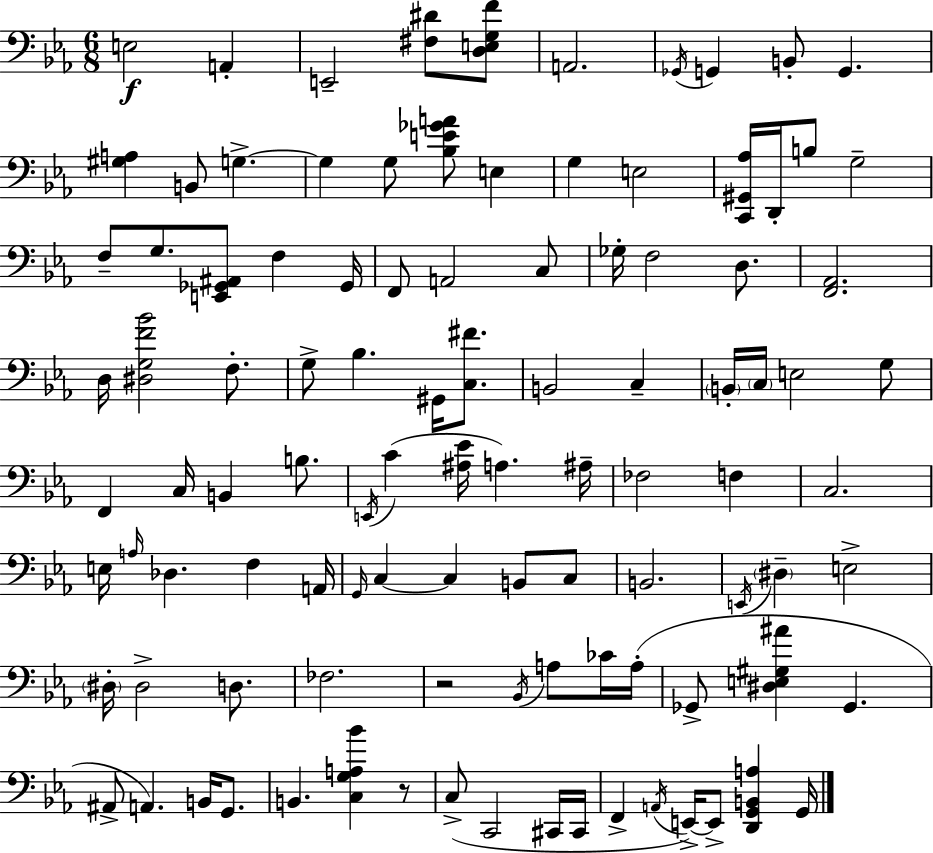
X:1
T:
M:6/8
L:1/8
K:Eb clef=bass
!f!=E,4 .=A,,2 | !tenuto!=E,,4 [^F,^D] [=D,=E,G,=F] | =A,,6 | {/_G,,/2} =G,,2 .=B,, =G,,3 |
[^G,=A,]2 =B,, !accent!=G,3- | G,2 G, [B,=E_G=A] =E,2 | G,2 =E,4 | [C,,^G,,A,]/2 .D,,/2 =B, !tenuto!=G,4 |
!tenuto!F, G,3/2 [=E,,_G,,^A,,] F,2 _G,,/2 | F,, =A,,4 C, | ._G,/2 F,4 D,3/2 | [F,,A,,]6 |
D,/2 [^D,G,FB]4 .F,3/2 | !accent!G, B,3 ^G,,/2 [C,^F]3/2 | =B,,4 !tenuto!C,2 | .=B,,/2 C,/2 =E,4 G, |
F,,2 C,/2 =B,,2 =B,3/2 | {/=E,,/2} (C2 [^A,_E]/2 =A,3) !tenuto!^A,/2 | _F,4 =F,2 | C,6 |
=E,/2 {=A,/2} _D,3 F,2 =A,,/2 | {G,,/2} C,2- C,2 =B,, C, | =B,,6 | {/=E,,/2} !tenuto!^D,2 !accent!=E,4 |
.^D,/2 !accent!^D,4 =D,3/2 | _F,6 | z4 {/B,,/2} =A, _C/2 (.=A,/2 | !accent!_G,, [^D,=E,^G,^A]2 _G,,3 |
!accent!^A,, =A,,3) =B,,/2 G,,3/2 | =B,,3 [C,G,=A,_B]2 z | (!accent!C, C,,4 ^C,,/2 ^C,,/2 | !accent!F,,2 {/=A,,/2} !accent!=E,,/2-) !accent!=E,, [D,,G,,=B,,=A,]2 G,,/2 |]